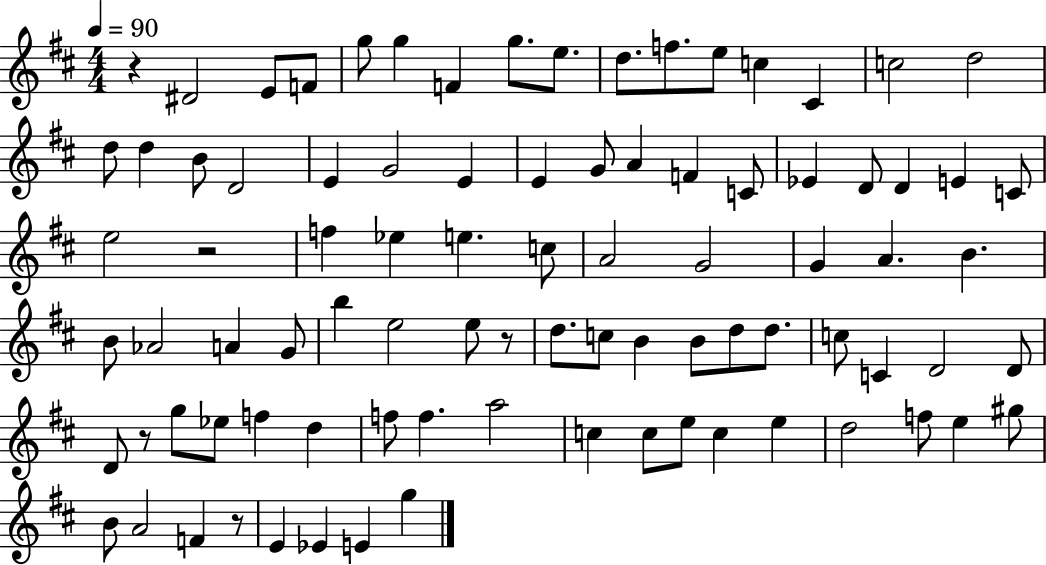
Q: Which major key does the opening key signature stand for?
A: D major